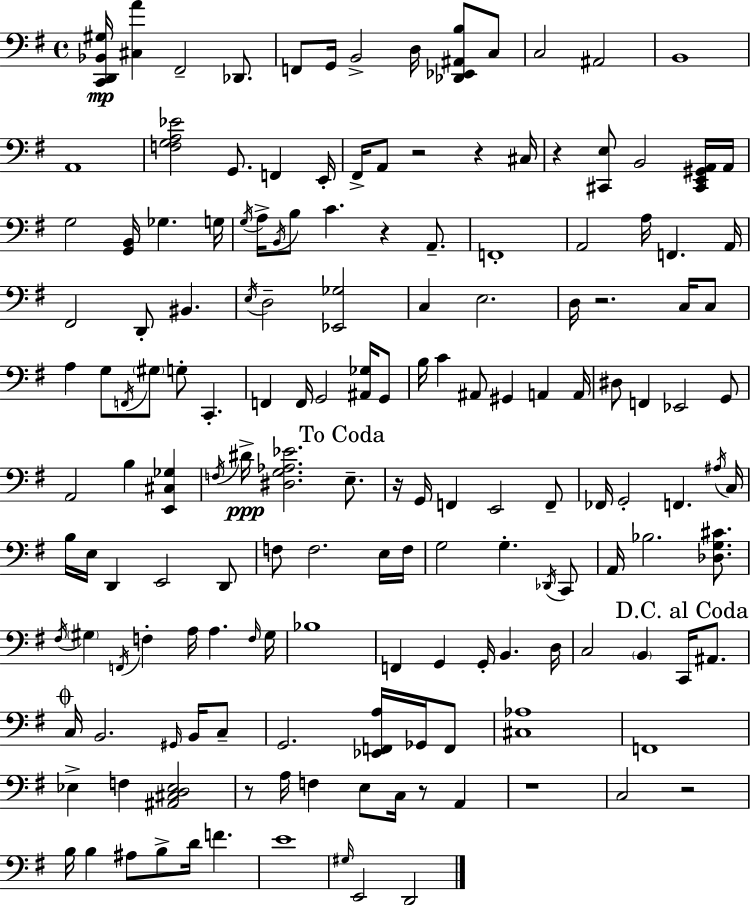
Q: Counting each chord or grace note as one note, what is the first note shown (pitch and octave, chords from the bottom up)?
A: [C2,D2,Bb2,G#3]